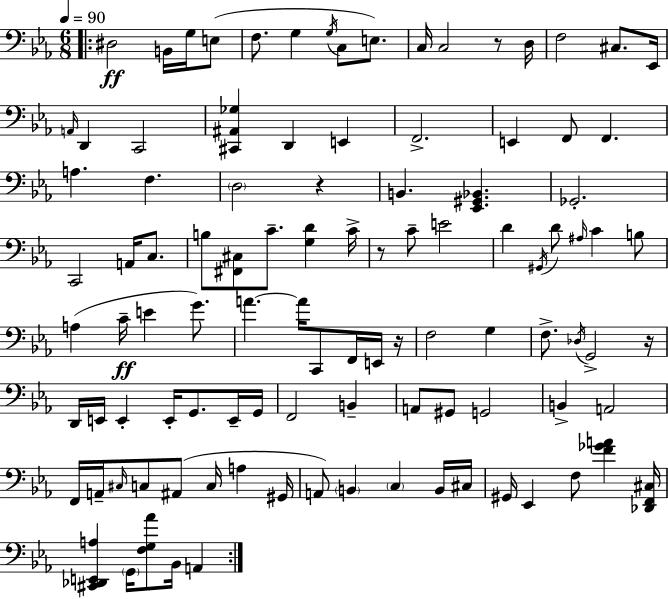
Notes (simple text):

D#3/h B2/s G3/s E3/e F3/e. G3/q {G3/s} C3/e E3/e. C3/s C3/h R/e D3/s F3/h C#3/e. Eb2/s {A2/s} D2/q C2/h [C#2,A#2,Gb3]/q D2/q E2/q F2/h. E2/q F2/e F2/q. A3/q. F3/q. D3/h R/q B2/q. [Eb2,G#2,Bb2]/q. Gb2/h. C2/h A2/s C3/e. B3/e [F#2,C#3]/e C4/e. [G3,D4]/q C4/s R/e C4/e E4/h D4/q {G#2/s} D4/e {A#3/s} C4/q B3/e A3/q C4/s E4/q G4/e. A4/q. A4/s C2/e F2/s E2/s R/s F3/h G3/q F3/e. {Db3/s} G2/h R/s D2/s E2/s E2/q E2/s G2/e. E2/s G2/s F2/h B2/q A2/e G#2/e G2/h B2/q A2/h F2/s A2/s {C#3/s} C3/e A#2/e C3/s A3/q G#2/s A2/e B2/q C3/q B2/s C#3/s G#2/s Eb2/q F3/e [F4,Gb4,A4]/q [Db2,F2,C#3]/s [C#2,Db2,E2,A3]/q G2/s [F3,G3,Ab4]/e Bb2/s A2/q